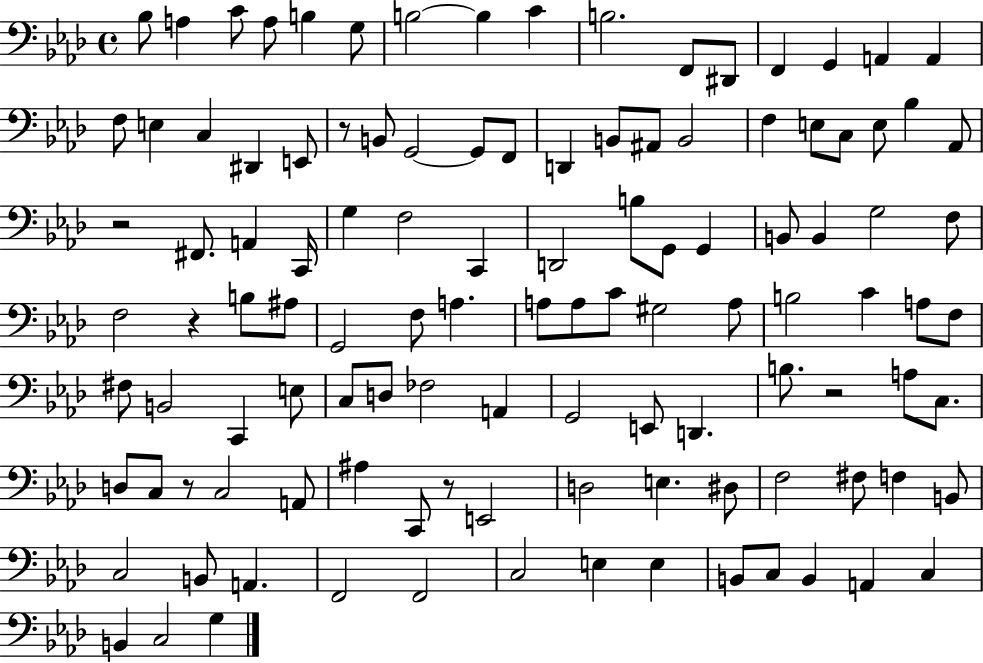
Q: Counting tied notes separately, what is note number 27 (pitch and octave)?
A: B2